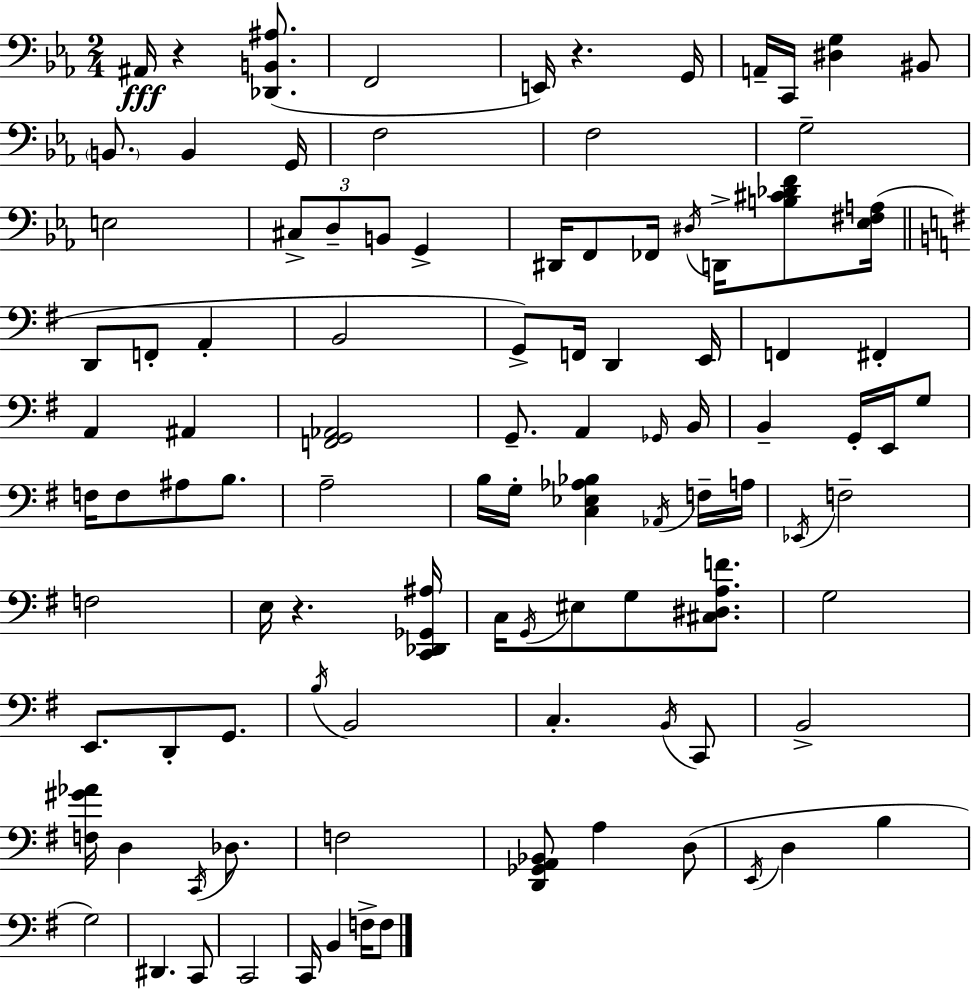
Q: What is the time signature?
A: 2/4